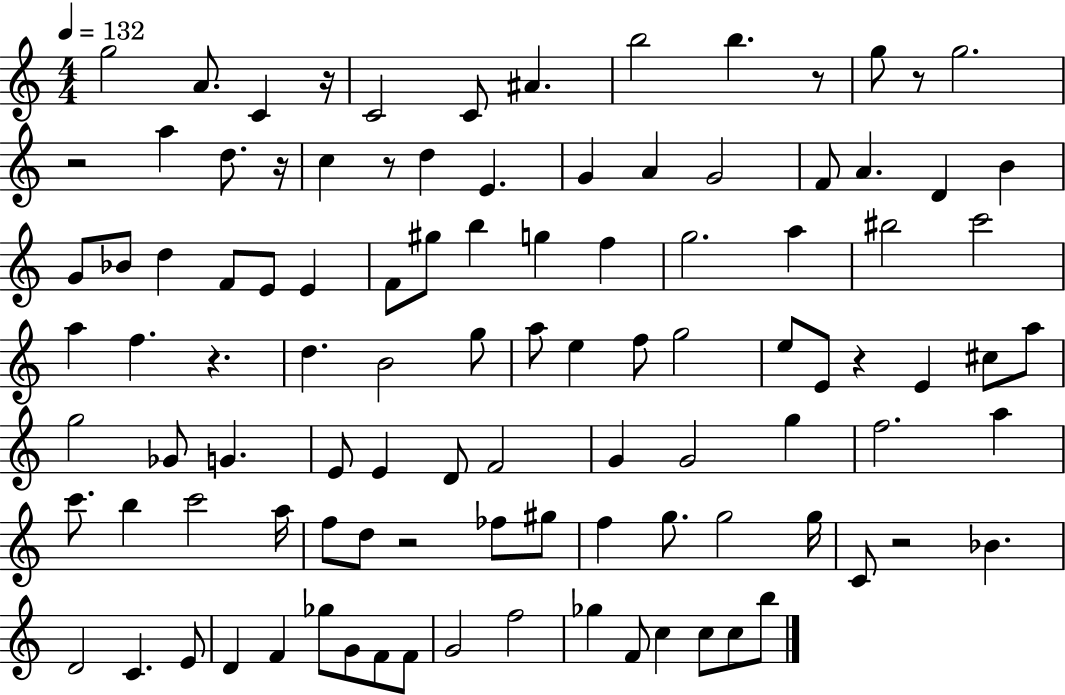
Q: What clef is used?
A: treble